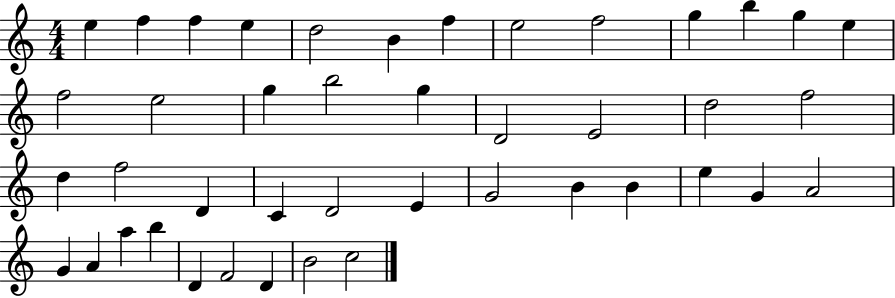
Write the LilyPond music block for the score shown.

{
  \clef treble
  \numericTimeSignature
  \time 4/4
  \key c \major
  e''4 f''4 f''4 e''4 | d''2 b'4 f''4 | e''2 f''2 | g''4 b''4 g''4 e''4 | \break f''2 e''2 | g''4 b''2 g''4 | d'2 e'2 | d''2 f''2 | \break d''4 f''2 d'4 | c'4 d'2 e'4 | g'2 b'4 b'4 | e''4 g'4 a'2 | \break g'4 a'4 a''4 b''4 | d'4 f'2 d'4 | b'2 c''2 | \bar "|."
}